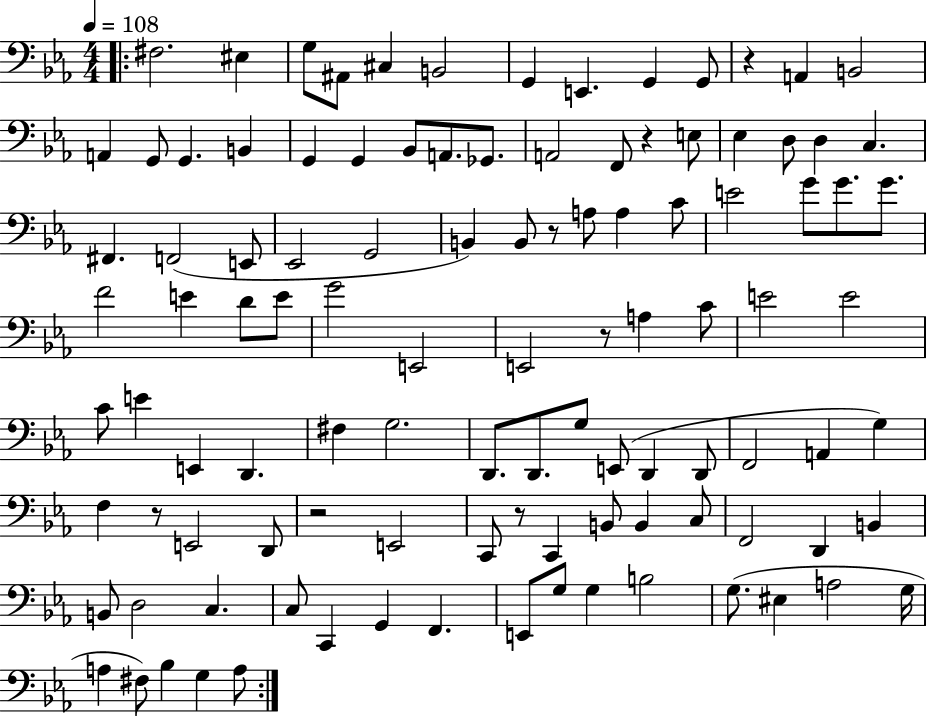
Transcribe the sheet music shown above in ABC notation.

X:1
T:
M:4/4
L:1/8
Q:1/4=108
K:Eb clef=bass
|: ^F,6 ^E,2 | G, ^A,, ^C,2 =B,,4 | G,,2 =E,,3 G,,2 G,, | z2 =A,,2 =B,,4 |
=A,,2 G,, G,,3 =B,,2 | G,,2 G,,2 B,, =A,,3/2 _G,,3/2 | =A,,4 F,, z2 =E, | E,2 D, D,2 C,3 |
^F,,3 (=F,,4 =E,, | E,,4 G,,4 | =B,,2) =B,, z =A, =A,2 C | =E4 G G3/2 G3/2 |
F4 =E2 D =E | G4 =E,,4 | =E,,4 z =A,2 C | =E4 =E4 |
C =E2 =E,,2 D,,3 | ^F,2 G,6 | D,,3/2 D,,3/2 G, (=E,, D,,2 D,, | F,,4 =A,,2 G,2) |
F,2 z =E,,4 D,, | z4 =E,,4 | C,, z C,,2 =B,, =B,,2 C, | F,,4 D,,2 =B,,2 |
=B,, D,4 C,3 | C, C,,2 G,,2 F,,3 | =E,, G, G,2 =B,4 | (G,3/2 ^E,2 =A,4 G,/2 |
=A,2 ^F,) B,2 G,2 =A, :|